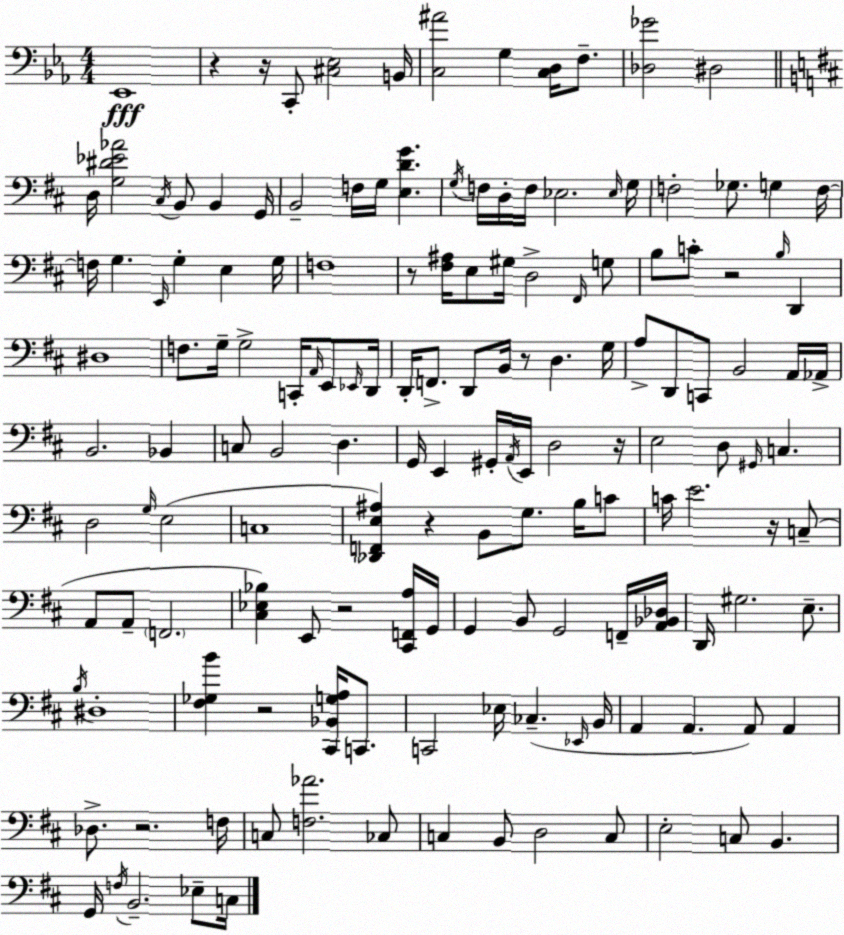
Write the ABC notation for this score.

X:1
T:
M:4/4
L:1/8
K:Cm clef=bass
!fff!E,,8 | z2 z/2 .C,, [^C,E,]4 =B,,/2 | [C,^A]4 G,2 [C,D,]/2 !tenuto!F,3/2 | [_D,_G]4 ^D,4 ||
K:Bm clef=bass
D,/2 [G,^D_E_A]4 {/C,/2} B,, B,,2 G,,/2 | !tenuto!B,,4 =F,/2 G,/2 [E,DG]3 | {/G,/2} =F,/2 .D,/2 =F,/2 _E,6 {_E,/2} G,/2 | .=F,4 _G,3/2 =G,2 =F,/2- |
=F,/2 G,3 {E,,/2} .G,2 E,2 G,/2 | =F,8 | z [F,^A,]/2 E, ^G,/2 !accent!D,4 {F,,/2} =G, | B, .=C z4 {B,/2} D,,2 |
^D,8 | =F,3/2 !tenuto!G,/2 !accent!G,4 .=C,,/2 {A,,/2} E,, {_E,,/2} D,,/2 | .D,,/2 !accent!=F,,3/2 D,, B,,/2 z D,3 G,/2 | !accent!A, D,, =C,, B,,4 A,,/2 !accent!_A,,/2 |
B,,6 _B,,2 | =C, B,,4 D,3 | G,,/2 E,,2 .^G,,/2 {/A,,/2} E,,/2 D,4 z/2 | E,4 D, {^G,,/2} =C,3 |
D,4 {G,/2} (E,4 | =C,8 | [_D,,=F,,E,^A,]2) z2 B,, G,3/2 B,/2 =C | =C/2 E6 z/2 (!tenuto!=C, |
A,, !tenuto!A,, =F,,6 | [C,_E,_B,]2) =E,, z4 [C,,=F,,A,]/2 G,,/2 | G,,2 B,, G,,4 !tenuto!=F,,/2 [A,,_B,,_D,]/2 | D,,/2 ^G,6 !tenuto!E,3/2 |
{/B,/2} .^D,8 | [F,_G,B]2 z4 [C,,_B,,=G,A,]/2 =C,,3/2 | =C,,4 _E,/2 (!tenuto!_C,3 {_E,,/2} B,,/2 | A,,2 A,,3 A,,) A,,2 |
!accent!_D,3/2 z6 =F,/2 | =C, [=F,_A]6 _C, | =C,2 B,, D,4 =C, | .E,4 =C, B,,3 |
G,,/2 {/=F,/2} !tenuto!B,,6 !tenuto!_E, =C,/2 |]